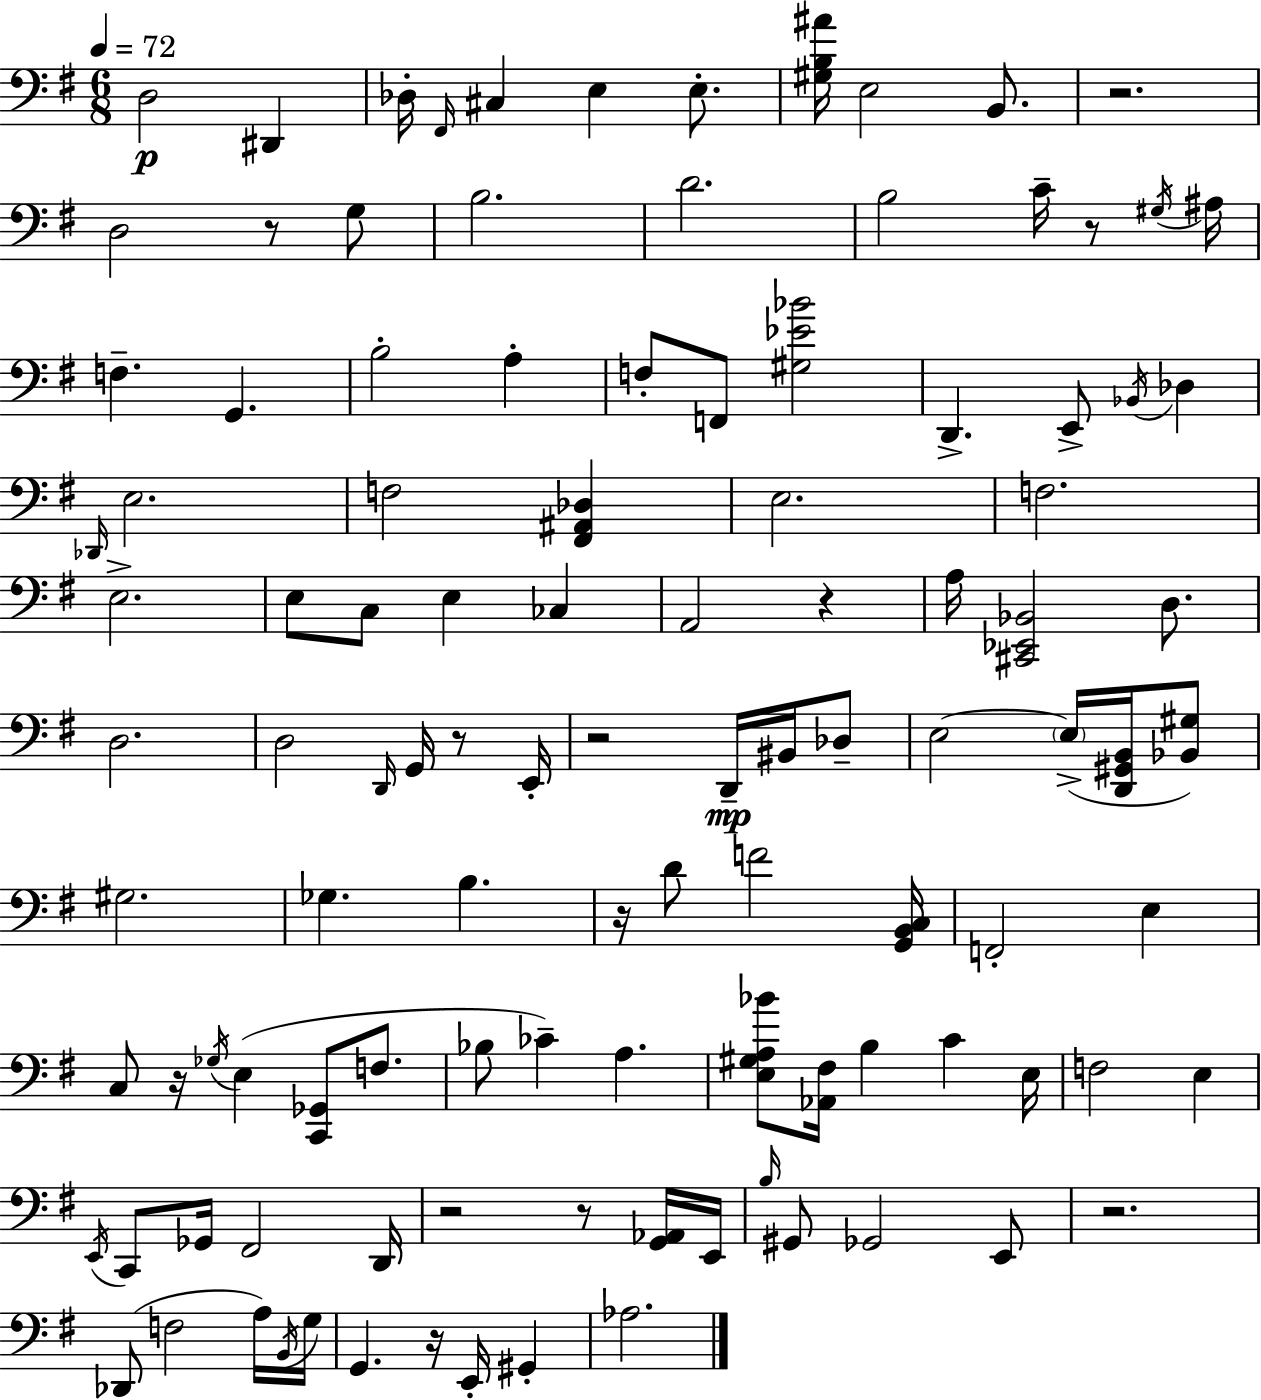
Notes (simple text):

D3/h D#2/q Db3/s {F#2/s} C#3/q E3/q E3/e. [G#3,B3,A#4]/s E3/h B2/e. R/h. D3/h R/e G3/e B3/h. D4/h. B3/h C4/s R/e {G#3/s} A#3/s F3/q. G2/q. B3/h A3/q F3/e F2/e [G#3,Eb4,Bb4]/h D2/q. E2/e {Bb2/s} Db3/q {Db2/s} E3/h. F3/h [F#2,A#2,Db3]/q E3/h. F3/h. E3/h. E3/e C3/e E3/q Cb3/q A2/h R/q A3/s [C#2,Eb2,Bb2]/h D3/e. D3/h. D3/h {D2/s} G2/s R/e E2/s R/h D2/s B#2/s Db3/e E3/h E3/s [D2,G#2,B2]/s [Bb2,G#3]/e G#3/h. Gb3/q. B3/q. R/s D4/e F4/h [G2,B2,C3]/s F2/h E3/q C3/e R/s {Gb3/s} E3/q [C2,Gb2]/e F3/e. Bb3/e Cb4/q A3/q. [E3,G#3,A3,Bb4]/e [Ab2,F#3]/s B3/q C4/q E3/s F3/h E3/q {E2/s} C2/e Gb2/s F#2/h D2/s R/h R/e [G2,Ab2]/s E2/s {B3/s} G#2/e Gb2/h E2/e R/h. Db2/e F3/h A3/s {B2/s} G3/s G2/q. R/s E2/s G#2/q Ab3/h.